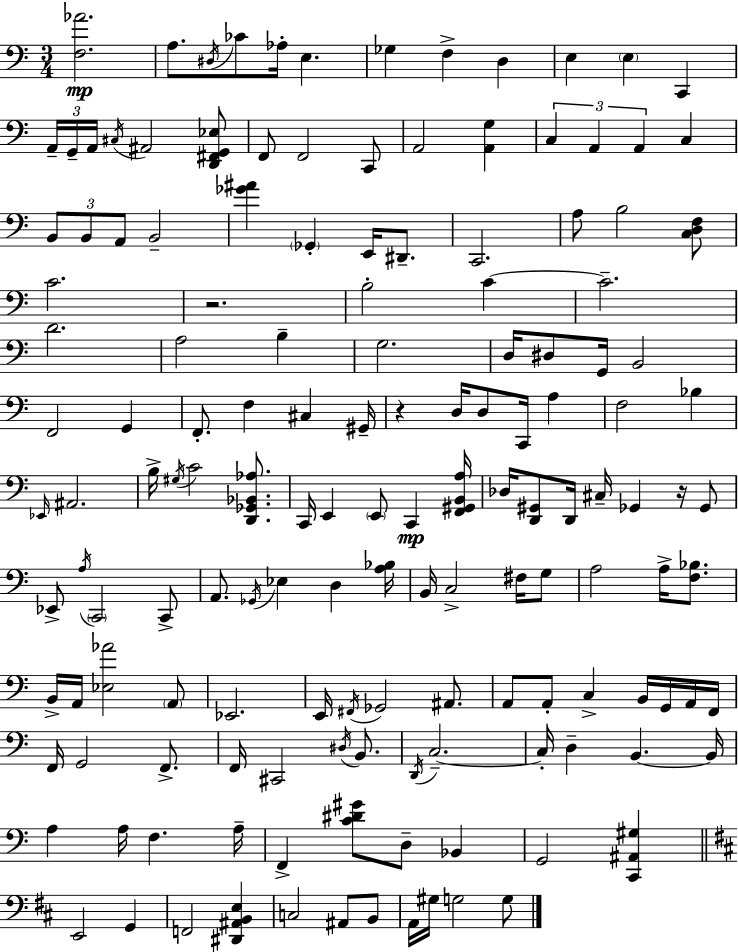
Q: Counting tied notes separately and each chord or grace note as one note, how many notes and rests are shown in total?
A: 149